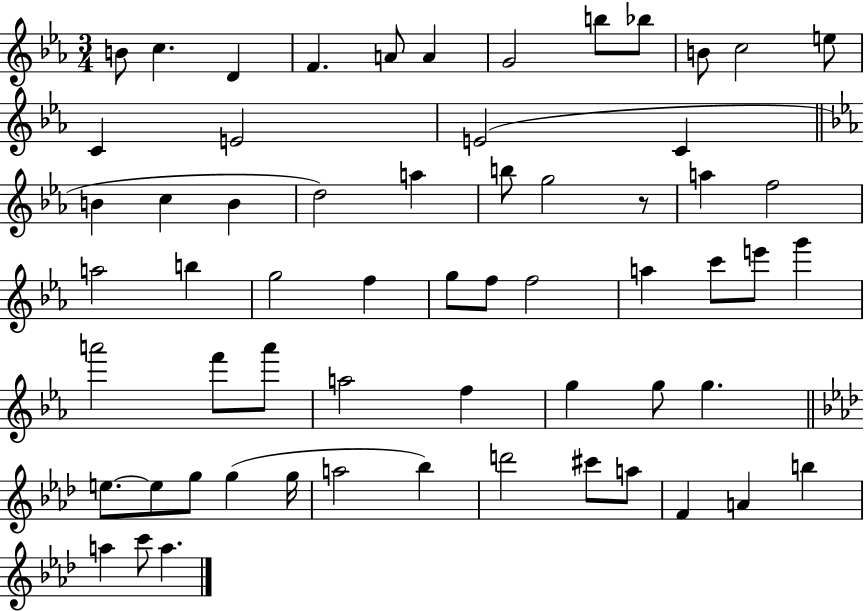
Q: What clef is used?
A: treble